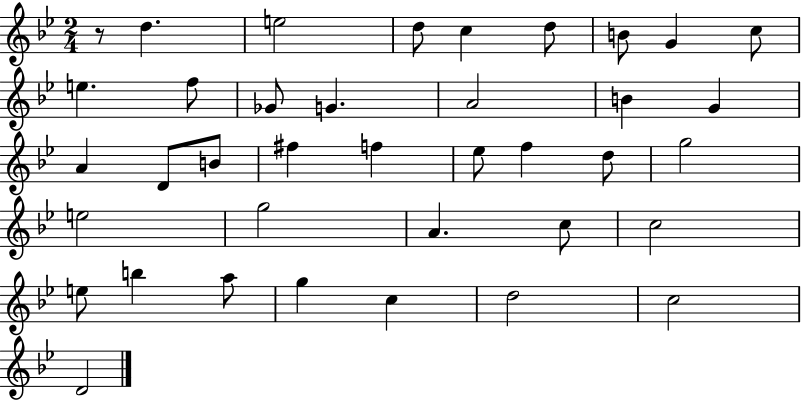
{
  \clef treble
  \numericTimeSignature
  \time 2/4
  \key bes \major
  r8 d''4. | e''2 | d''8 c''4 d''8 | b'8 g'4 c''8 | \break e''4. f''8 | ges'8 g'4. | a'2 | b'4 g'4 | \break a'4 d'8 b'8 | fis''4 f''4 | ees''8 f''4 d''8 | g''2 | \break e''2 | g''2 | a'4. c''8 | c''2 | \break e''8 b''4 a''8 | g''4 c''4 | d''2 | c''2 | \break d'2 | \bar "|."
}